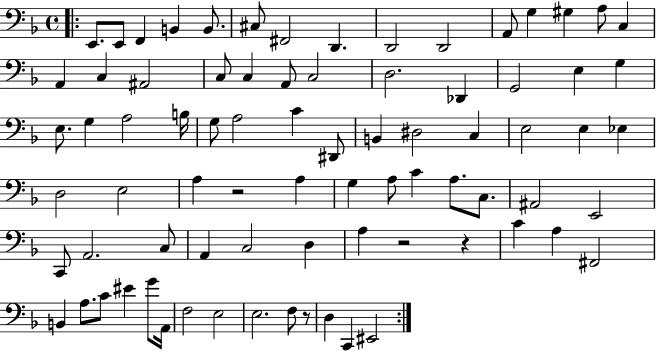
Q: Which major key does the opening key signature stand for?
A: F major